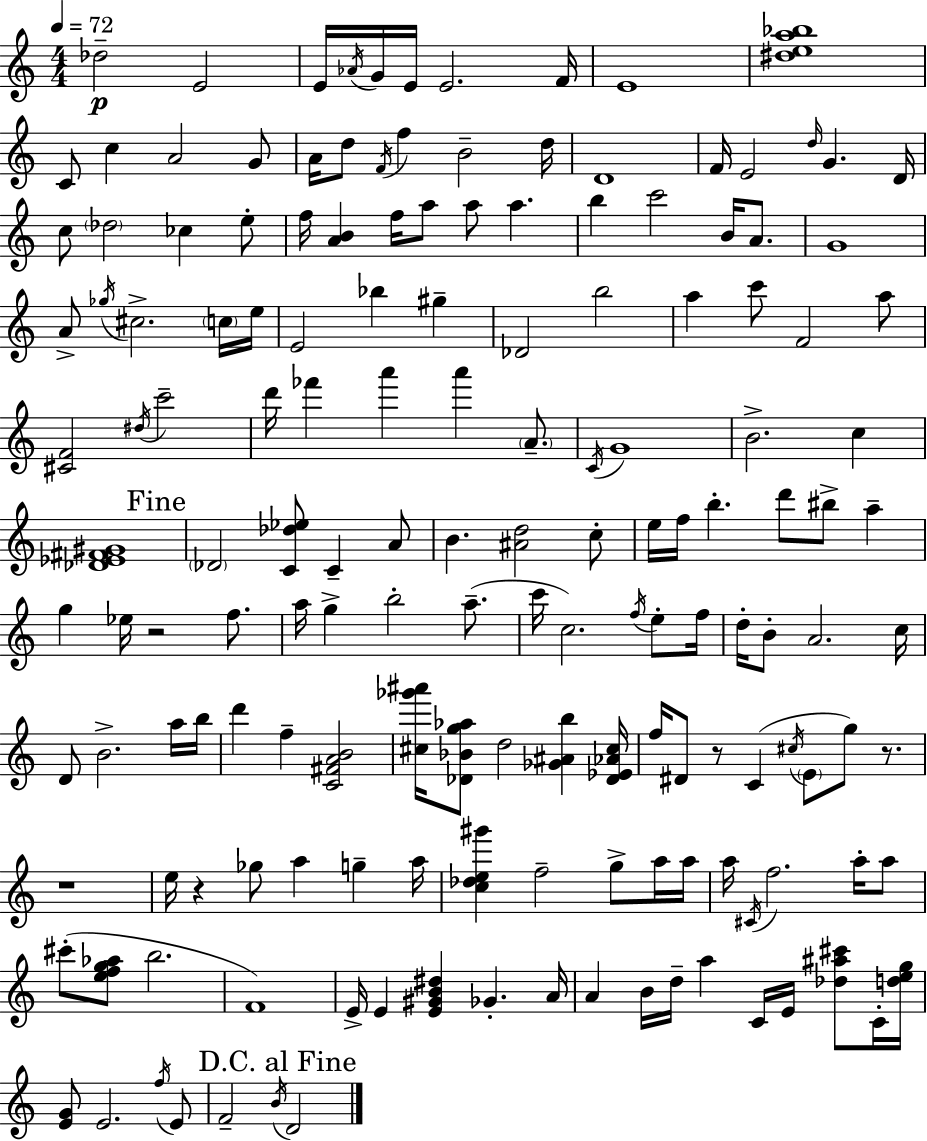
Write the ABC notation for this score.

X:1
T:
M:4/4
L:1/8
Q:1/4=72
K:C
!p!!tenuto!_d4 E4 | E/2 {/_A/2} G/2 E/2 E6 F/2 | E8 | [^dea_b]8 |
C c2 A4 G | A/2 d {/F/2} f2 !tenuto!B4 d/2 | D8 | F/2 E4 {d/2} G3 D/2 |
c _d4 _c2 .e | f/2 [AB]2 f/2 a a a3 | b2 c'4 B/2 A3/2 | G8 |
!accent!A {/_g/2} !accent!^c6 =c/2 e/2 | E4 _b2 !tenuto!^g2 | _D4 b4 | a2 c' F4 a |
[^CF]4 {/^d/2} !tenuto!=c'4 | d'/2 _f'2 a'2 a'2 !tenuto!A3/2 | {/C/2} G8 | !accent!B6 c2 |
[_D_E^F^G]8 "^Fine"| _D4 [C_d_e] !tenuto!C2 A | B3 [^Ad]4 .c | e/2 f/2 .b3 d' !accent!^b !tenuto!a2 |
g2 _e/2 z4 f3/2 | a/2 !accent!g2 .b4 (!tenuto!a3/2 | c'/2 c6) {/f/2} .e f/2 | .d/2 .B A6 c/2 |
D !accent!B6 a/2 b/2 | d'2 !tenuto!f2 [C^FAB]4 | [^c_g'^a']/2 [_D_B=g_a] =d4 [_G^A=b]2 [_D_E_A^c]/2 | f/2 ^D z (C2 {/^c/2} E g) z3/2 |
z8 | e/2 z2 _g a2 !tenuto!=g2 a/2 | [c_de^g']2 !tenuto!f4 !accent!=g a/2 a/2 | a/2 {/^C/2} f6 .a/2 a |
(.^c' [efg_a] b6 | F8) | !accent!E/2 E2 [E^GB^d]2 ._G3 A/2 | A2 B/2 !tenuto!d/2 a2 C/2 E/2 [_d^a^c'] .=C/2 [=deg]/2 |
[EG] E6 {/f/2} E | !tenuto!F4 {/B/2} D4 "^D.C. al Fine"|]